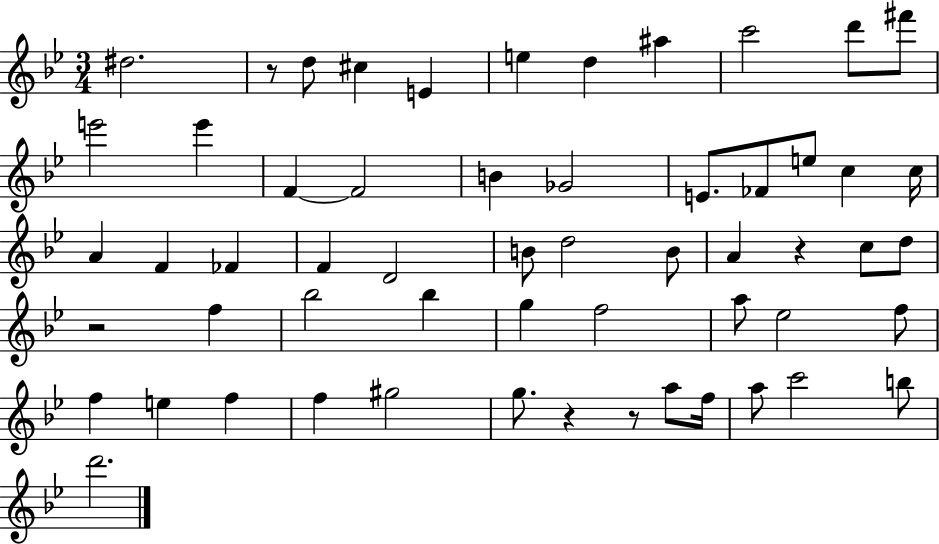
{
  \clef treble
  \numericTimeSignature
  \time 3/4
  \key bes \major
  dis''2. | r8 d''8 cis''4 e'4 | e''4 d''4 ais''4 | c'''2 d'''8 fis'''8 | \break e'''2 e'''4 | f'4~ f'2 | b'4 ges'2 | e'8. fes'8 e''8 c''4 c''16 | \break a'4 f'4 fes'4 | f'4 d'2 | b'8 d''2 b'8 | a'4 r4 c''8 d''8 | \break r2 f''4 | bes''2 bes''4 | g''4 f''2 | a''8 ees''2 f''8 | \break f''4 e''4 f''4 | f''4 gis''2 | g''8. r4 r8 a''8 f''16 | a''8 c'''2 b''8 | \break d'''2. | \bar "|."
}